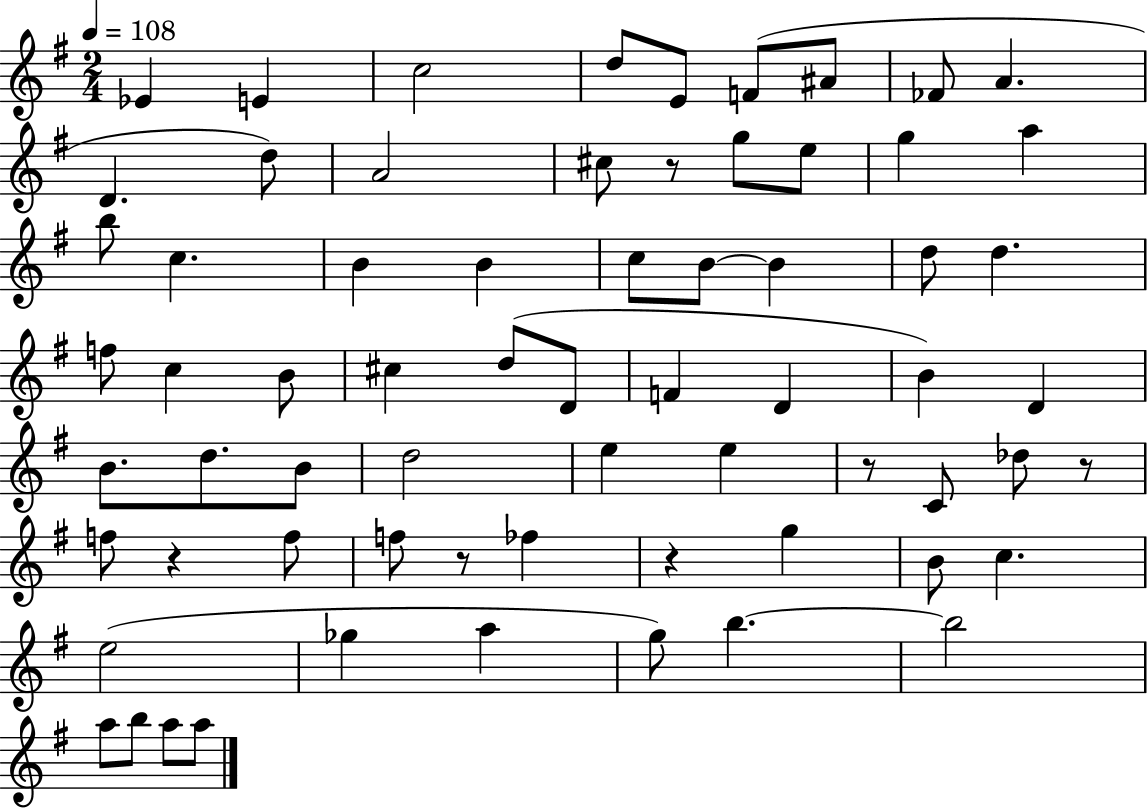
{
  \clef treble
  \numericTimeSignature
  \time 2/4
  \key g \major
  \tempo 4 = 108
  ees'4 e'4 | c''2 | d''8 e'8 f'8( ais'8 | fes'8 a'4. | \break d'4. d''8) | a'2 | cis''8 r8 g''8 e''8 | g''4 a''4 | \break b''8 c''4. | b'4 b'4 | c''8 b'8~ b'4 | d''8 d''4. | \break f''8 c''4 b'8 | cis''4 d''8( d'8 | f'4 d'4 | b'4) d'4 | \break b'8. d''8. b'8 | d''2 | e''4 e''4 | r8 c'8 des''8 r8 | \break f''8 r4 f''8 | f''8 r8 fes''4 | r4 g''4 | b'8 c''4. | \break e''2( | ges''4 a''4 | g''8) b''4.~ | b''2 | \break a''8 b''8 a''8 a''8 | \bar "|."
}